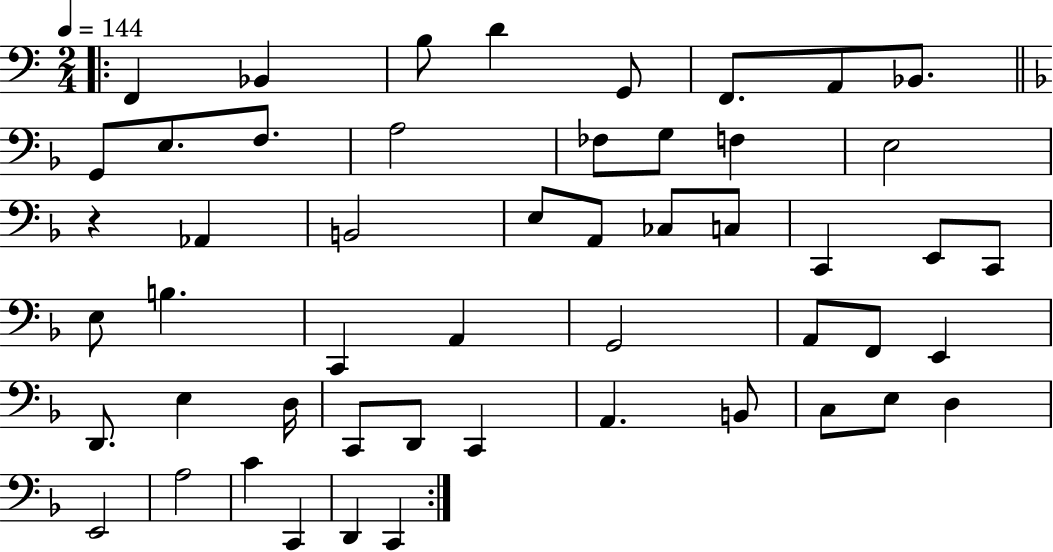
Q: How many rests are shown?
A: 1